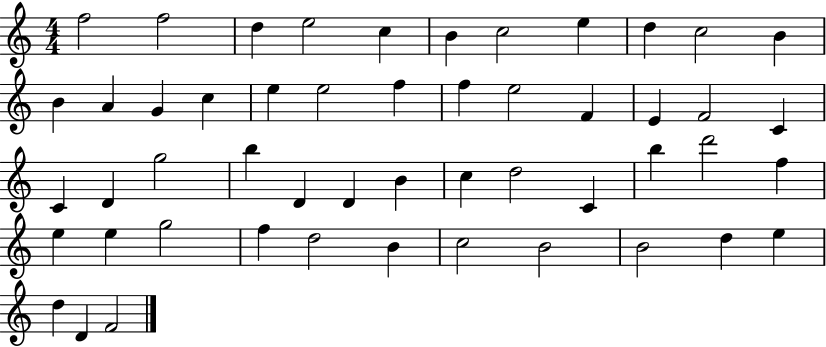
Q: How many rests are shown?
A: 0